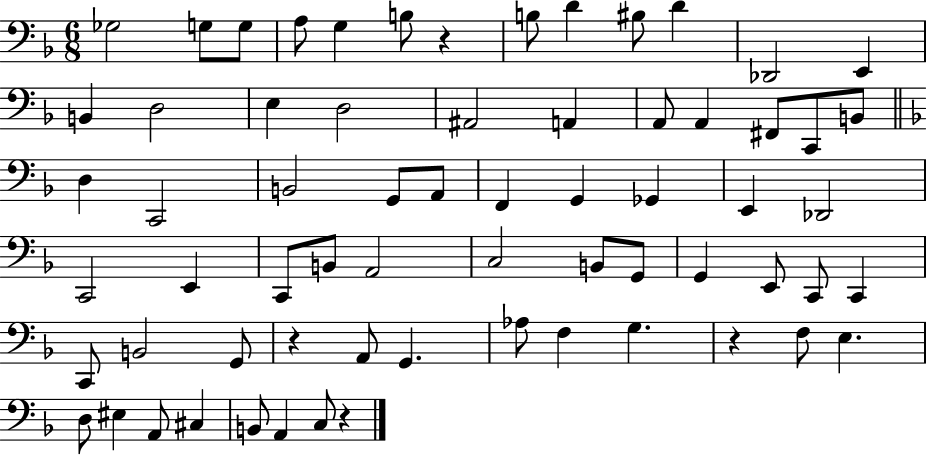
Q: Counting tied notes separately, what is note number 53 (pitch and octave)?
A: G3